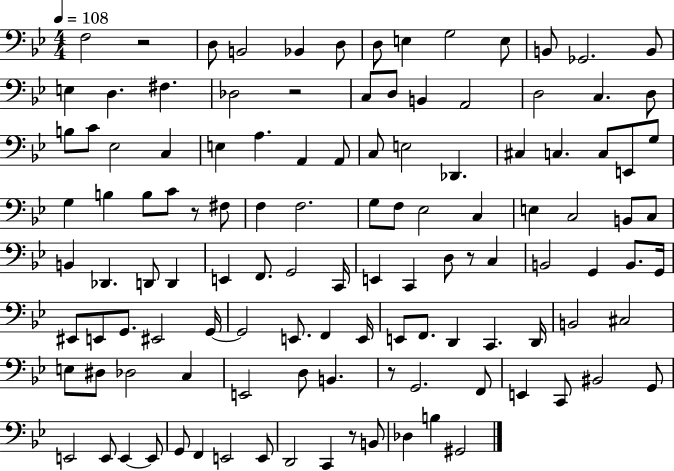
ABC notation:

X:1
T:
M:4/4
L:1/8
Q:1/4=108
K:Bb clef=bass
F,4 z4 | D, =B,,4 _B,,2 D, | D, =E,2 G,4 =E, | =B,, _G,,6 =B,, |
=E,2 D,3 ^F,3 | _D,4 z4 | C, D, =B,,2 A,,4 | D,4 C,3 D, |
=B, C E,4 C,2 | =E,2 A,3 A,,2 A,, | C, =E,4 _D,,3 | ^C,2 =C,3 =C, =E,, G, |
G,2 =B,2 =B, C z ^F, | F,2 F,6 | G, F, E,4 C,2 | =E,2 C,4 =B,, C, |
=B,,2 _D,,3 =D,, =D,,2 | =E,,2 F,,3/2 G,,4 C,,/2 | =E,,2 C,,2 D, z C,2 | =B,,4 G,,2 =B,,3/2 G,,/2 |
^E,, =E,, G,,3/2 ^E,,4 G,,/2- | G,,4 =E,,3/2 F,,2 =E,,/2 | =E,, F,,3/2 D,,2 C,,3 D,,/2 | =B,,4 ^C,4 |
=E, ^D, _D,4 C,2 | =E,,4 D, =B,,3 | z G,,6 F,, | =E,,2 C,, ^B,,4 G,, |
=E,,4 =E,, =E,,2- =E,, | G,, F,,2 =E,,4 =E,, | D,,4 C,,2 z =B,, | _D,2 =B,2 ^G,,4 |]